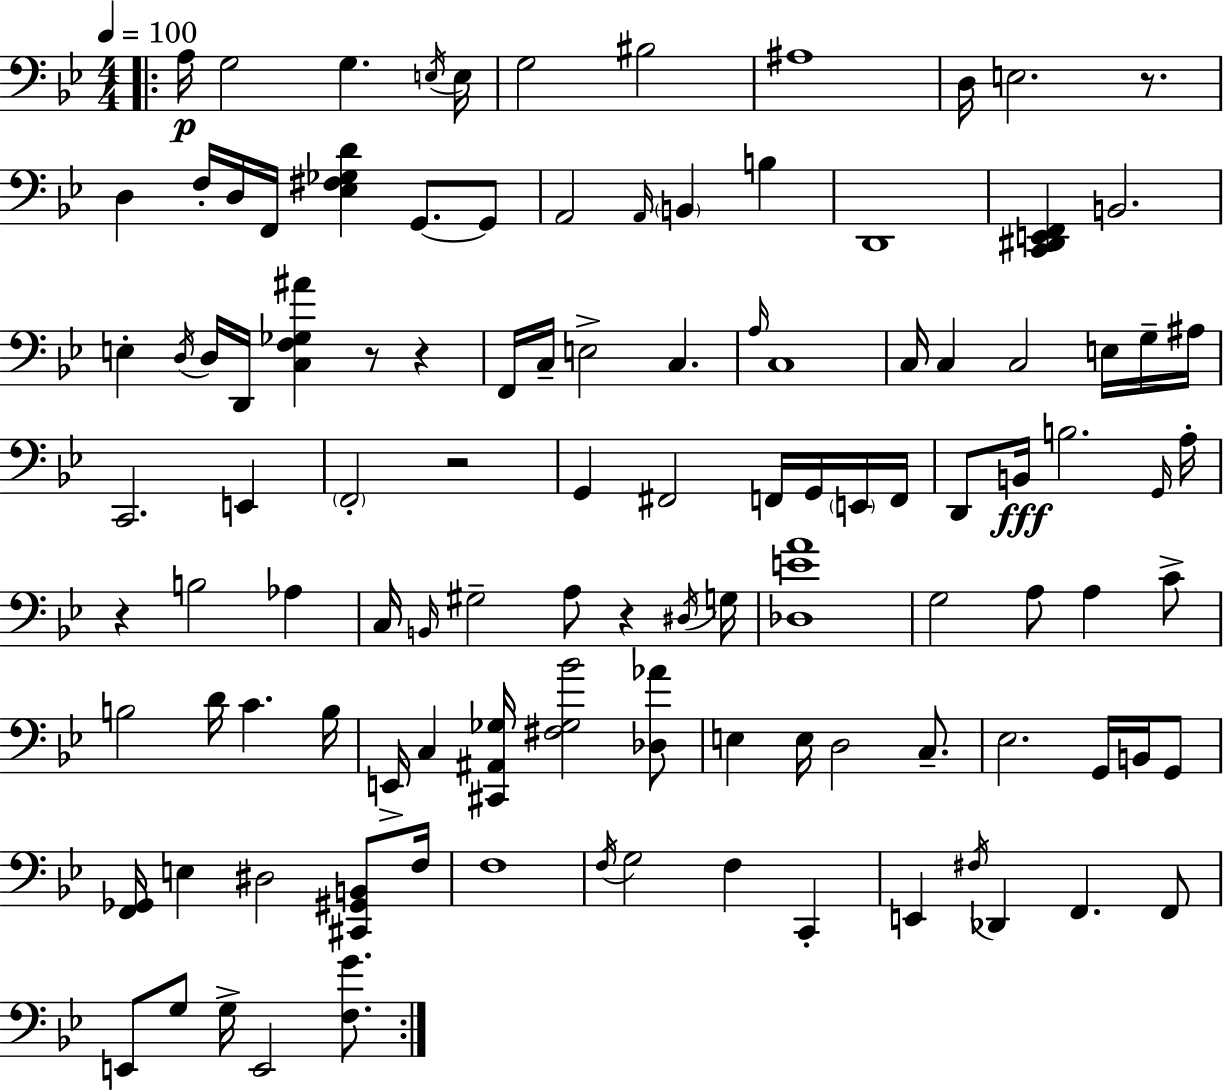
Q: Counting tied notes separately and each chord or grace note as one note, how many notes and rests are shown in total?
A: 111